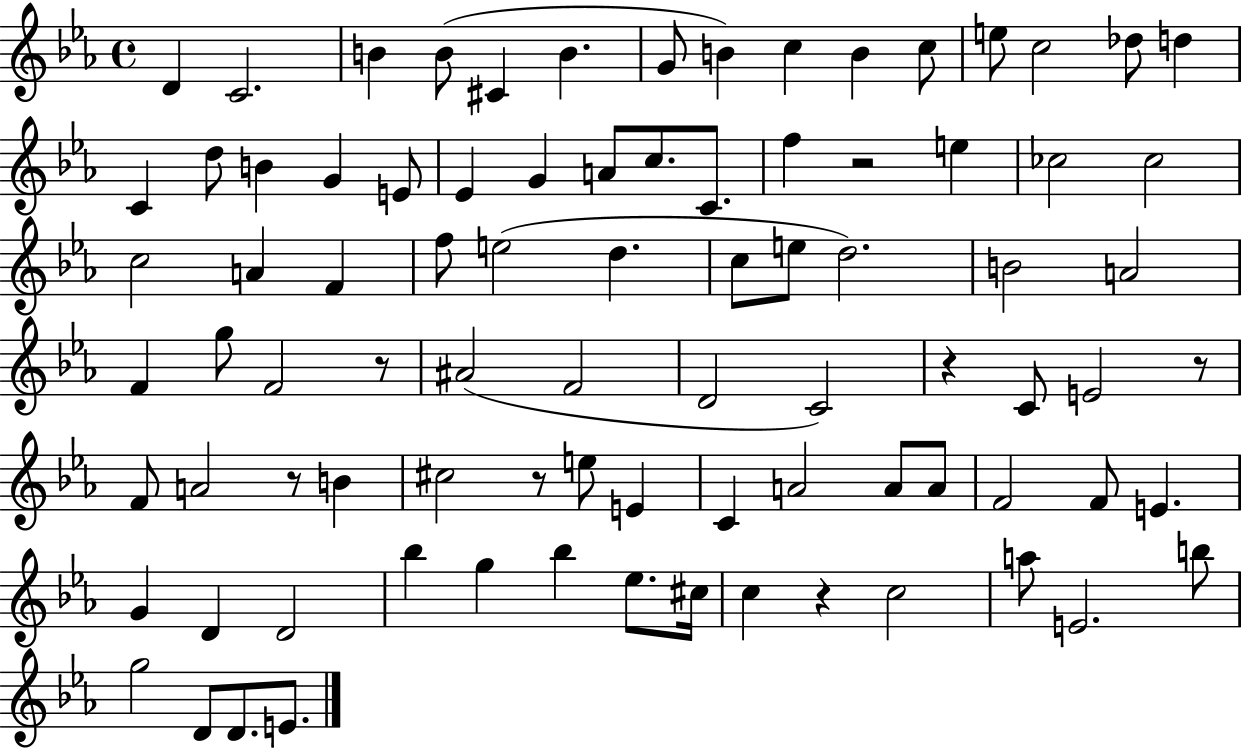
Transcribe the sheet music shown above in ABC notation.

X:1
T:
M:C
L:1/8
K:Eb
D2 C6 | =B2 (=B ^C2 =B3 | G =B2) c2 =B2 c | =e c4 _d =d2 |
C2 d =B2 G2 =E | E2 G2 =A c3/2 C3/2 | f2 z4 =e2 | _c4 _c4 |
c4 =A2 F2 | f (=e4 d3 | c =e d6) | =B4 =A4 |
F2 g F4 z | (^A4 F4 | D4 C4) | z2 C =E4 z |
F =A4 z =B2 | ^c4 z =e =E2 | C2 =A4 =A =A | F4 F =E3 |
G2 D2 D4 | b2 g2 b2 e3/2 ^c/2 | c2 z2 c4 | =a =E6 =b |
g4 D D3/2 =E3/2 |]